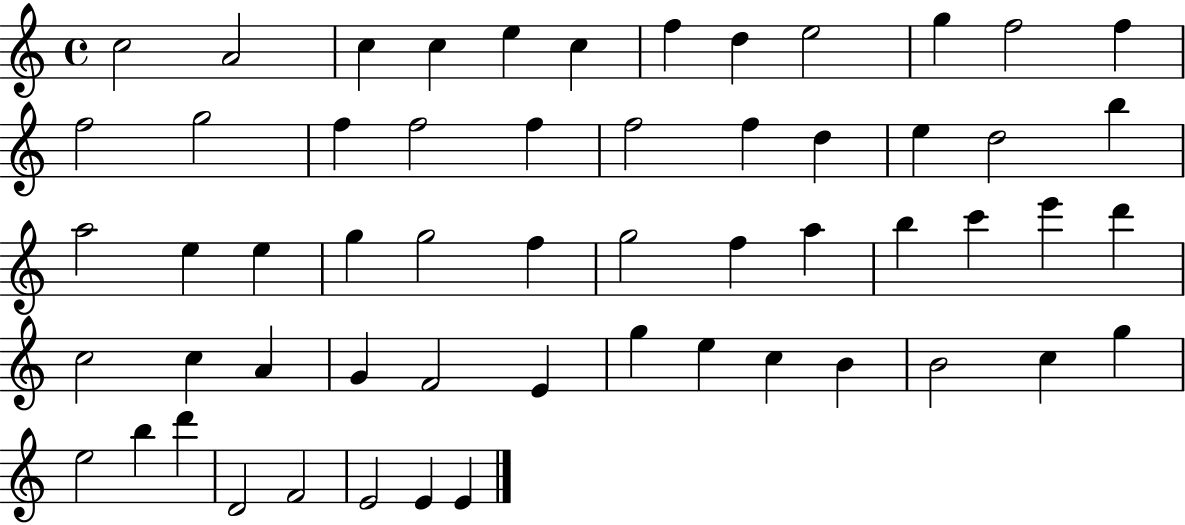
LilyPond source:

{
  \clef treble
  \time 4/4
  \defaultTimeSignature
  \key c \major
  c''2 a'2 | c''4 c''4 e''4 c''4 | f''4 d''4 e''2 | g''4 f''2 f''4 | \break f''2 g''2 | f''4 f''2 f''4 | f''2 f''4 d''4 | e''4 d''2 b''4 | \break a''2 e''4 e''4 | g''4 g''2 f''4 | g''2 f''4 a''4 | b''4 c'''4 e'''4 d'''4 | \break c''2 c''4 a'4 | g'4 f'2 e'4 | g''4 e''4 c''4 b'4 | b'2 c''4 g''4 | \break e''2 b''4 d'''4 | d'2 f'2 | e'2 e'4 e'4 | \bar "|."
}